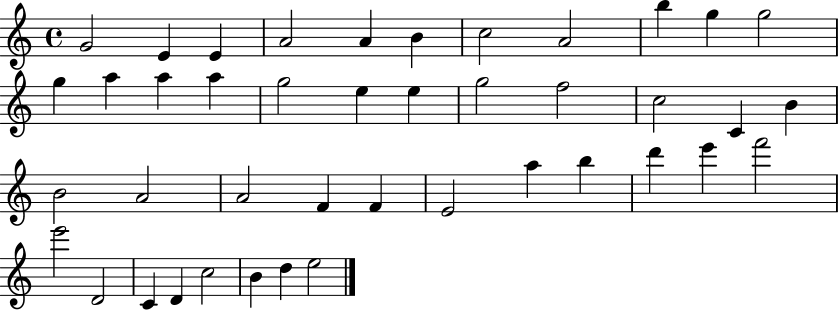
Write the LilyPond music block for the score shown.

{
  \clef treble
  \time 4/4
  \defaultTimeSignature
  \key c \major
  g'2 e'4 e'4 | a'2 a'4 b'4 | c''2 a'2 | b''4 g''4 g''2 | \break g''4 a''4 a''4 a''4 | g''2 e''4 e''4 | g''2 f''2 | c''2 c'4 b'4 | \break b'2 a'2 | a'2 f'4 f'4 | e'2 a''4 b''4 | d'''4 e'''4 f'''2 | \break e'''2 d'2 | c'4 d'4 c''2 | b'4 d''4 e''2 | \bar "|."
}